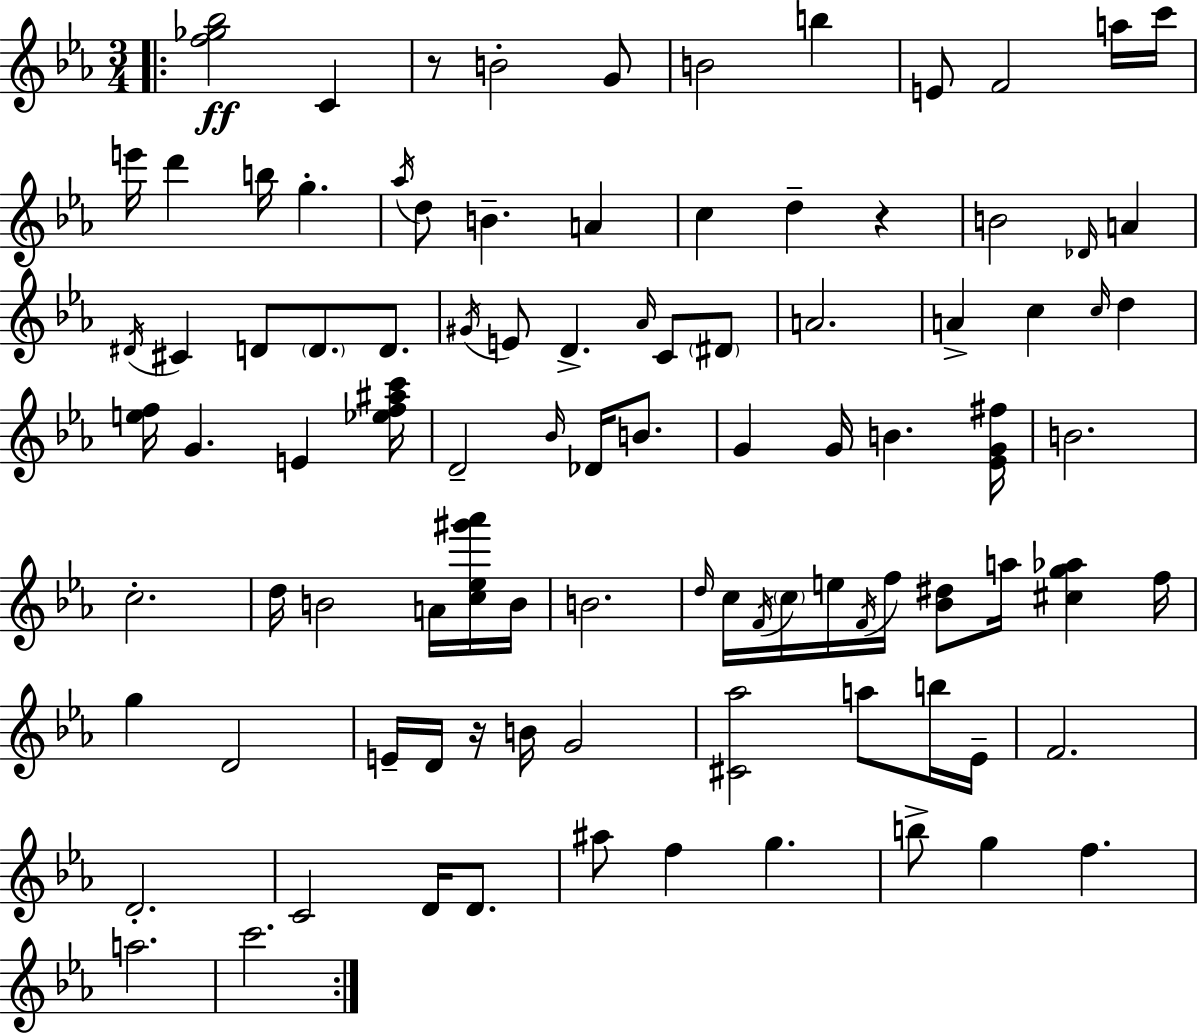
[F5,Gb5,Bb5]/h C4/q R/e B4/h G4/e B4/h B5/q E4/e F4/h A5/s C6/s E6/s D6/q B5/s G5/q. {Ab5/s} D5/e B4/q. A4/q C5/q D5/q R/q B4/h {Db4/s} A4/q {D#4/s} C#4/q D4/e D4/e. D4/e. {G#4/s} E4/e D4/q. {Ab4/s} C4/e D#4/e A4/h. A4/q C5/q {C5/s} D5/q [E5,F5]/s G4/q. E4/q [Eb5,F5,A#5,C6]/s D4/h {Bb4/s} Db4/s B4/e. G4/q G4/s B4/q. [Eb4,G4,F#5]/s B4/h. C5/h. D5/s B4/h A4/s [C5,Eb5,G#6,Ab6]/s B4/s B4/h. {D5/s} C5/s {F4/s} C5/s E5/s {F4/s} F5/s [Bb4,D#5]/e A5/s [C#5,G5,Ab5]/q F5/s G5/q D4/h E4/s D4/s R/s B4/s G4/h [C#4,Ab5]/h A5/e B5/s Eb4/s F4/h. D4/h. C4/h D4/s D4/e. A#5/e F5/q G5/q. B5/e G5/q F5/q. A5/h. C6/h.